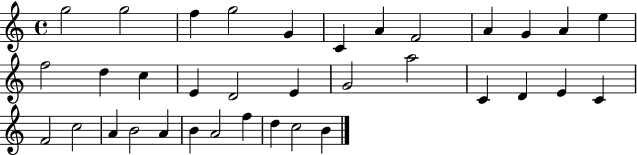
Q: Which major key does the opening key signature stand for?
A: C major